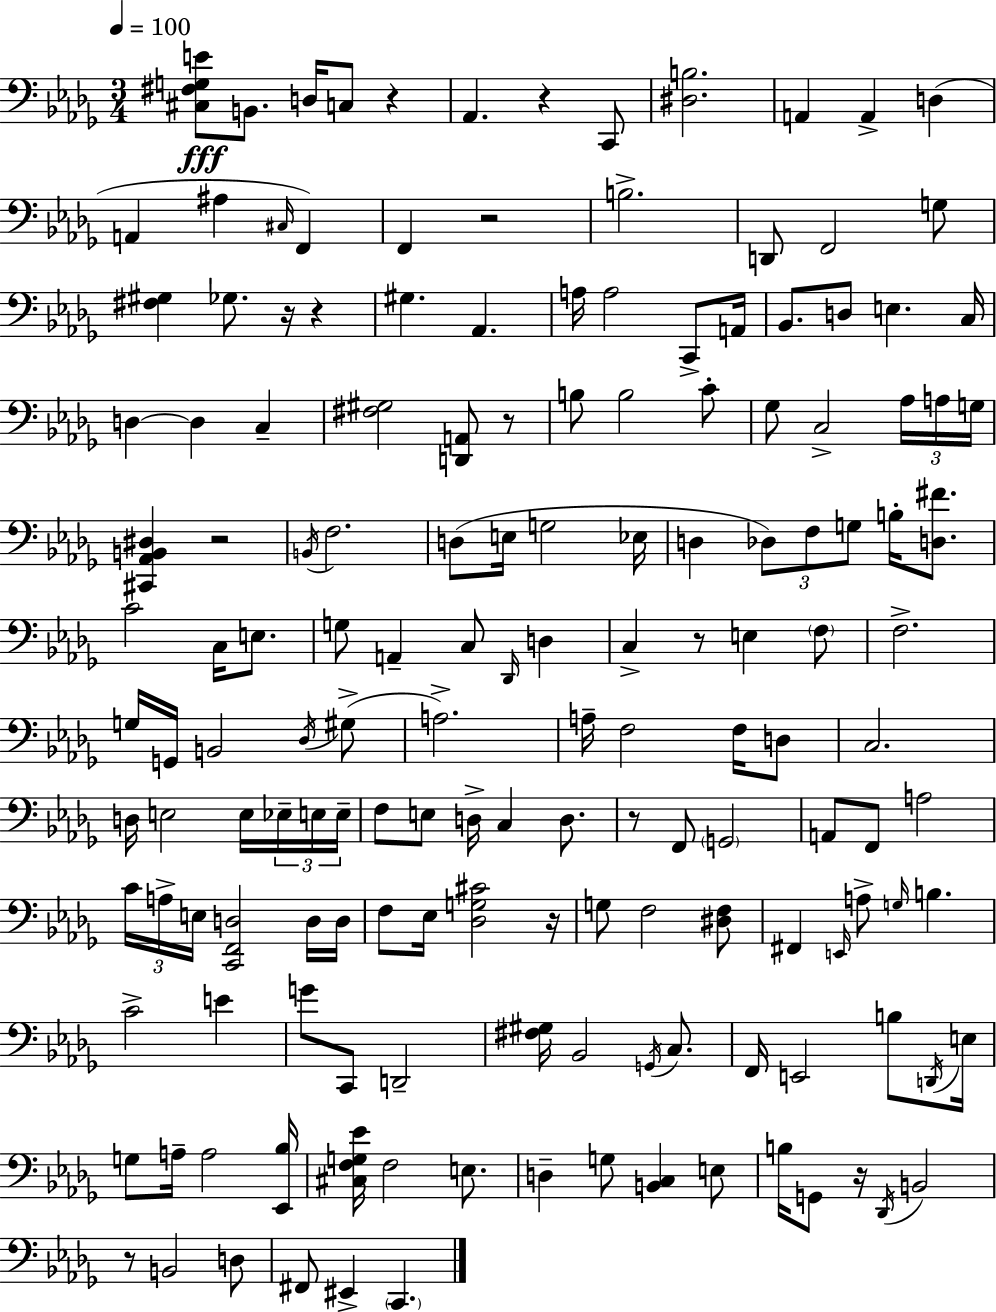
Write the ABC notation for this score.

X:1
T:
M:3/4
L:1/8
Q:1/4=100
K:Bbm clef=bass
!fff![^C,^F,=G,=E] =B,,3/2 =D,/2 =C, z2 | A,,3 z2 C,, | [^D,=B,]6 | =A,,2 !accent!=A,,2 (=D,2 |
=A,,2 ^A,2 {^C,/2} F,,2) | F,,2 z4 | !accent!=B,6 | =D,, F,,4 =G, |
[^F,^G,]2 _G,3/2 z/2 z2 | ^G,3 A,,3 | =A,/2 =A,4 !accent!C,, =A,,/2 | B,,3/2 =D, =E,3 C,/2 |
=D,2- =D,2 !tenuto!C,2 | [^F,^G,]4 [=D,,=A,,] z | =B, =B,4 .C | G, !accent!C,4 (3A,/2 =A,/2 =G,/2 |
[^C,,A,,=B,,^D,]2 z4 | {/=B,,/2} F,6 | (=D, =E,/2 =G,4 _E,/2 | =D,2 (3_D,) F, =G, .=B,/2 [=D,^F]3/2 |
C4 C,/2 =E,3/2 | =G, !tenuto!=A,,2 C, {D,,/2} =D,2 | !accent!C,2 z =E,2 F, | !accent!F,6 |
=G,/2 =G,,/2 =B,,4 {/D,/2} (!accent!^G, | !accent!=A,6) | !tenuto!=A,/2 F,4 F,/2 =D, | C,6 |
=D,/2 =E,4 =E,/2 (3!tenuto!_E,/2 =E,/2 !tenuto!=E,/2 | F, =E, !accent!=D,/2 C,2 =D,3/2 | z F,, =G,,4 | =A,, F,, =A,4 |
(3C/2 !accent!=A,/2 =E,/2 [C,,F,,=D,]4 =D,/2 =D,/2 | F, E,/2 [D,=G,^C]4 z/2 | =G, F,4 [^D,F,] | ^F,,2 {=E,,/2} !accent!=A, {=G,/2} =B,3 |
!accent!C4 =E2 | =G C,, !tenuto!=D,,4 | [^F,^G,]/2 B,,4 {/=G,,/2} C,3/2 | F,,/2 =E,,4 =B, {/=D,,/2} =E,/2 |
=G, !tenuto!=A,/2 =A,4 [E,,B,]/2 | [^C,F,=G,E]/2 F,4 =E,3/2 | !tenuto!=D,2 =G, [=B,,C,]2 =E, | =B,/2 =G,, z/2 {/D,,/2} =B,,4 |
z =B,,4 =D, | ^F,, !accent!^E,,2 C,,3 |]